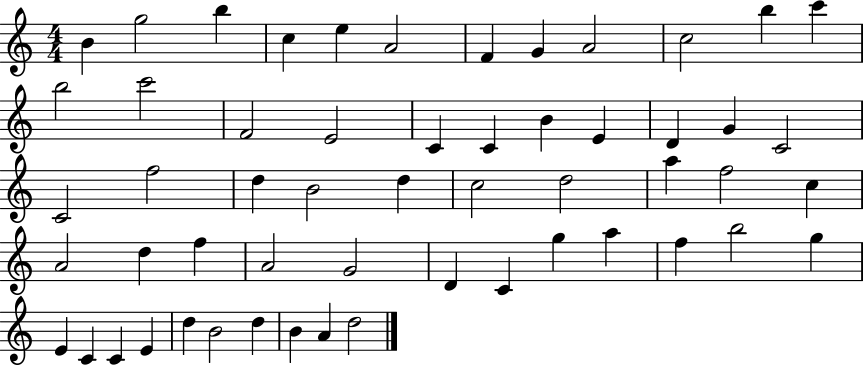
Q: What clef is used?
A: treble